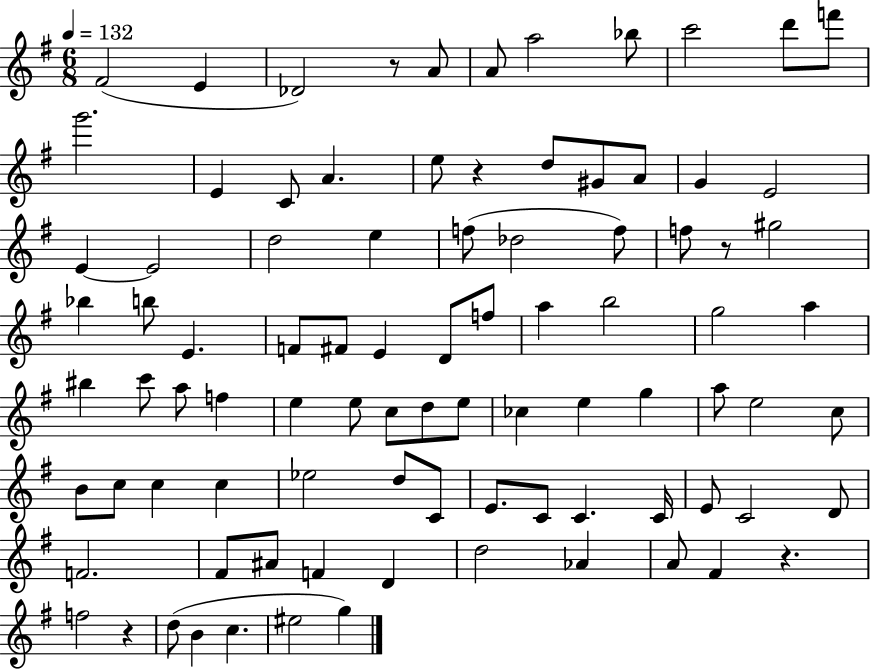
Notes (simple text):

F#4/h E4/q Db4/h R/e A4/e A4/e A5/h Bb5/e C6/h D6/e F6/e G6/h. E4/q C4/e A4/q. E5/e R/q D5/e G#4/e A4/e G4/q E4/h E4/q E4/h D5/h E5/q F5/e Db5/h F5/e F5/e R/e G#5/h Bb5/q B5/e E4/q. F4/e F#4/e E4/q D4/e F5/e A5/q B5/h G5/h A5/q B#5/q C6/e A5/e F5/q E5/q E5/e C5/e D5/e E5/e Cb5/q E5/q G5/q A5/e E5/h C5/e B4/e C5/e C5/q C5/q Eb5/h D5/e C4/e E4/e. C4/e C4/q. C4/s E4/e C4/h D4/e F4/h. F#4/e A#4/e F4/q D4/q D5/h Ab4/q A4/e F#4/q R/q. F5/h R/q D5/e B4/q C5/q. E#5/h G5/q